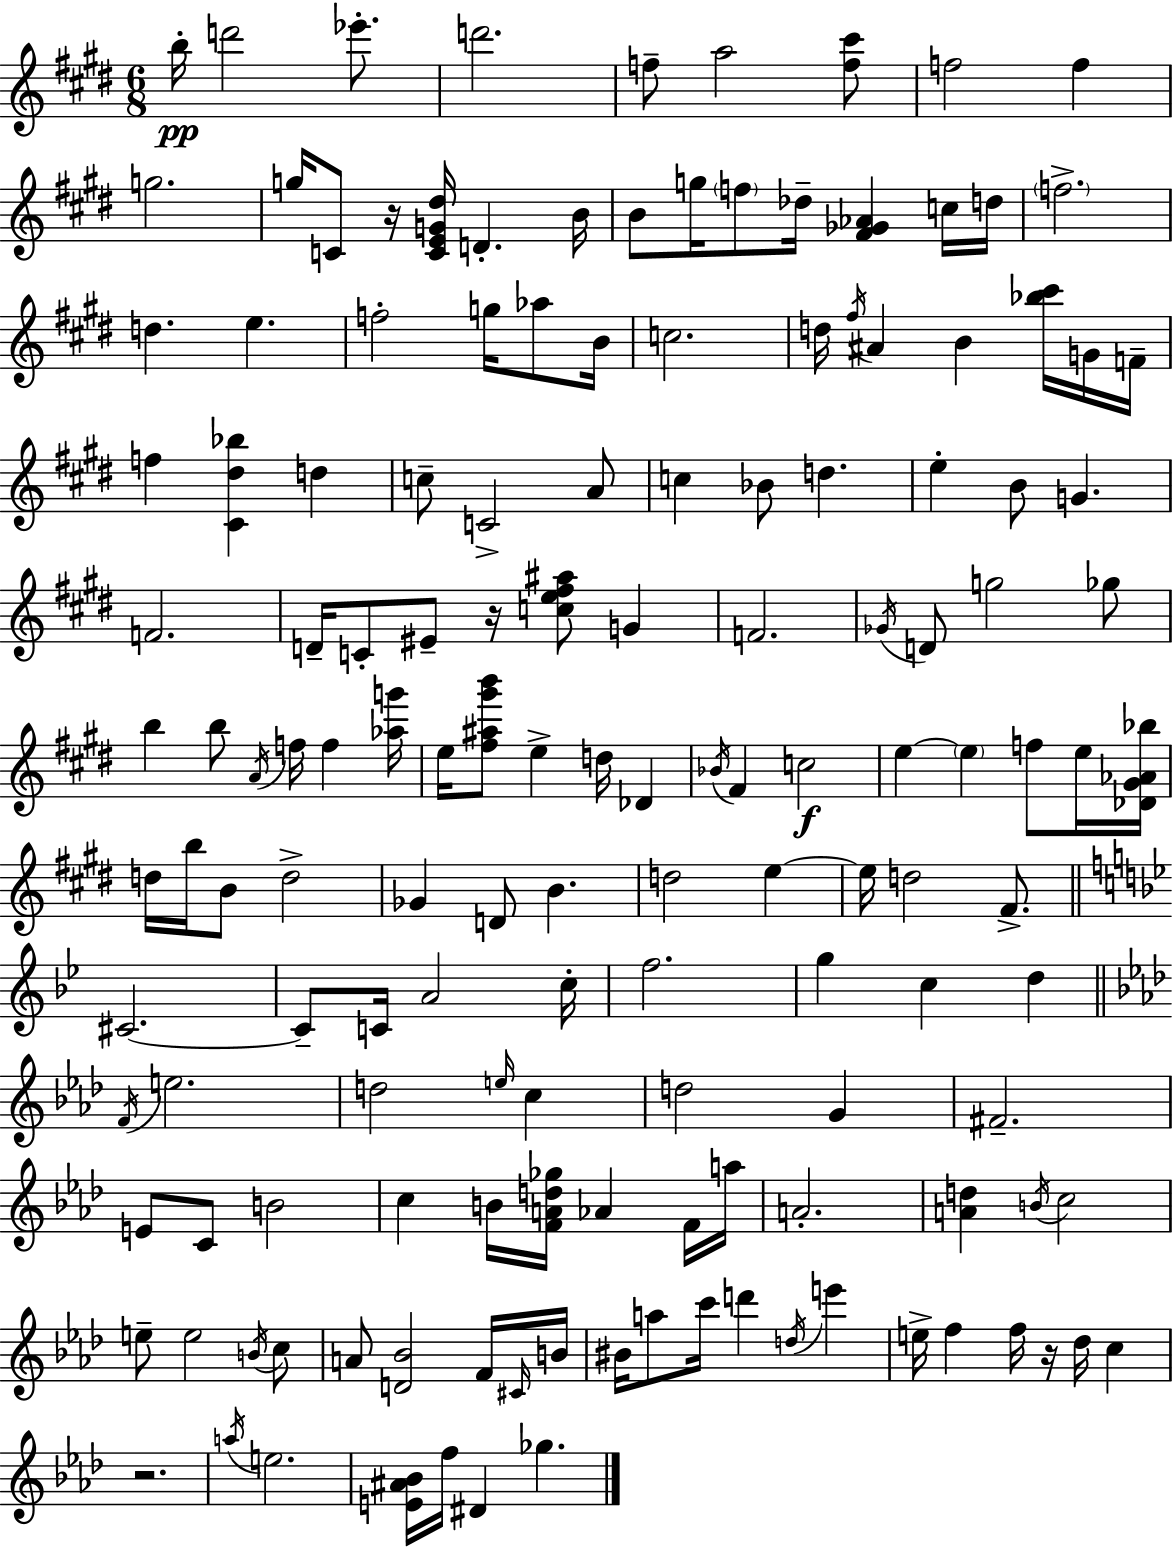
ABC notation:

X:1
T:
M:6/8
L:1/8
K:E
!pp!.b/2 =d'4 ._e'3/2 | =d'6 | !tenuto!=f a4 [=fc'] | =f4 =f2 |
=g6 | =g/2 =C z/2 [=CE=Gd]/2 .=D3 B/2 | B =g/2 =f !tenuto!_d/2 [^F_G_A]2 =c/2 =d/2 | !accent!=f6 |
=d3 e3 | .=f4 =g/2 _a B/2 | =c6 | =d/2 {/f/2} ^A2 B2 [_bc']/2 =G/2 !tenuto!=F/2 |
=f2 [Cd_b]2 =d2 | !tenuto!=c !accent!=C4 A | =c2 _B =d3 | .e2 B =G3 |
=F6 | !tenuto!=D/2 .=C !tenuto!^E z/2 [=c=ef^a] =G2 | =F6 | {/_G/2} =D =g4 _g |
b2 b {/A/2} =f/2 =f2 [_a=g']/2 | e/2 [f^ag'b'] !accent!e2 =d/2 _D2 | {/_B/2} F2 !f!=c4 | e2- e2 =f e/2 [_DG_A_b]/2 |
=d/2 b/2 B !accent!=d4 | _G2 =D B3 | =d4 e2- | e/2 =d4 !accent!F3/2 ||
K:Bb
^C6- | !tenuto!^C =C/2 A4 .=c/2 | f6 | g2 c2 d2 ||
K:Ab
{/F/2} =e6 | =d4 {=e/2} c2 | =d4 G2 | !tenuto!^F6 |
=E C =B4 | c2 =B/2 [F=A=d_g]/2 _A2 F/2 =a/2 | .=A6 | [=A=d]2 {/=B/2} c4 |
!tenuto!=e =e4 {/=B/2} c | =A [=DB]4 F/2 {^C/2} =B/2 | ^B/2 =a c'/2 =d'2 {/=d/2} =e'2 | !accent!=e/2 f2 f/2 z/2 d/2 c2 |
z6 | {/=a/2} =e6 | [=E^AB]/2 f/2 ^D2 _g3 |]